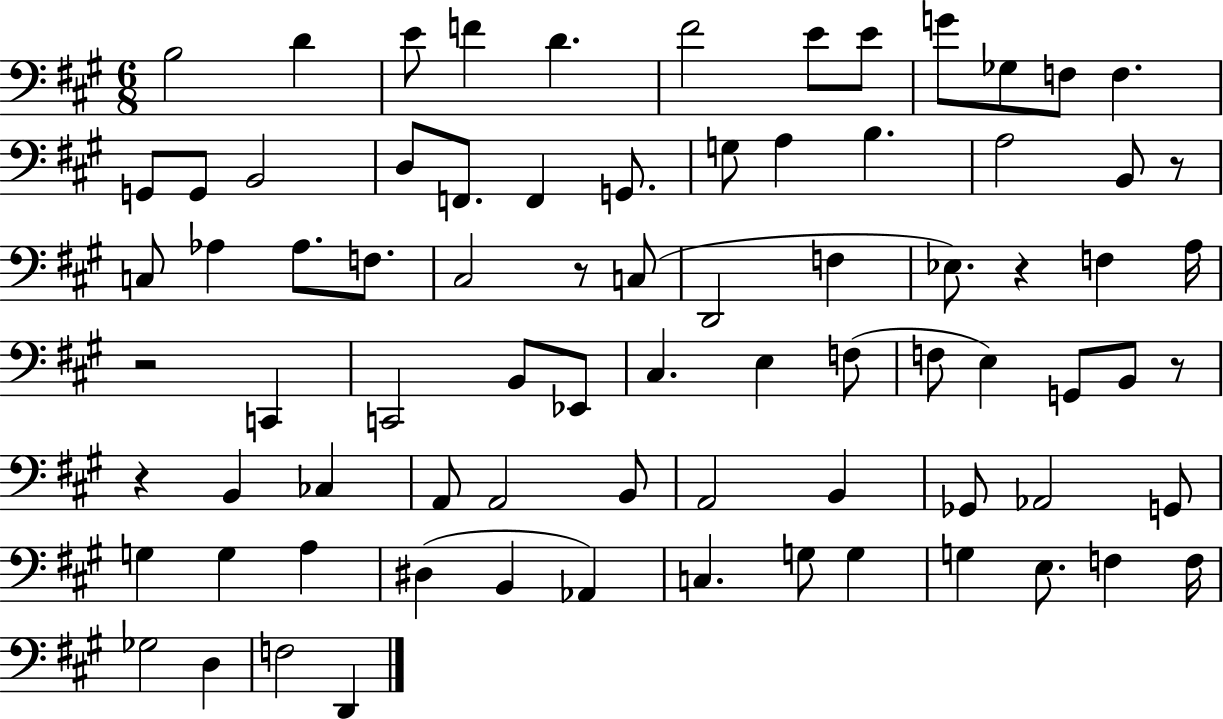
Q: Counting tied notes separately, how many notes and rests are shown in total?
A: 79